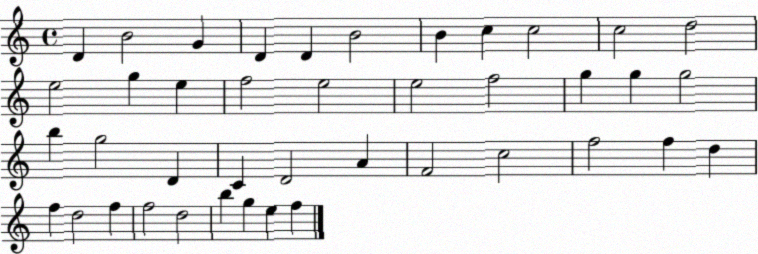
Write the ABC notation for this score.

X:1
T:
M:C
L:1/8
K:C
D2 B4 G2 | D2 D2 B4 | B2 c2 c4 | c4 d4 |
e4 g2 e2 | f4 e4 | e4 f4 | g2 g2 g4 |
b2 g4 D2 | C2 D4 A2 | F4 c4 | f4 f2 d2 |
f2 d4 f2 | f4 d4 | b2 g2 e2 f2 |]